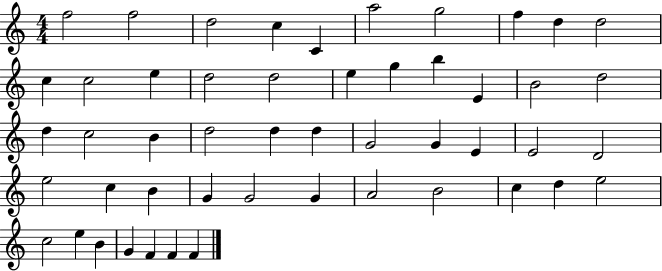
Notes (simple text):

F5/h F5/h D5/h C5/q C4/q A5/h G5/h F5/q D5/q D5/h C5/q C5/h E5/q D5/h D5/h E5/q G5/q B5/q E4/q B4/h D5/h D5/q C5/h B4/q D5/h D5/q D5/q G4/h G4/q E4/q E4/h D4/h E5/h C5/q B4/q G4/q G4/h G4/q A4/h B4/h C5/q D5/q E5/h C5/h E5/q B4/q G4/q F4/q F4/q F4/q